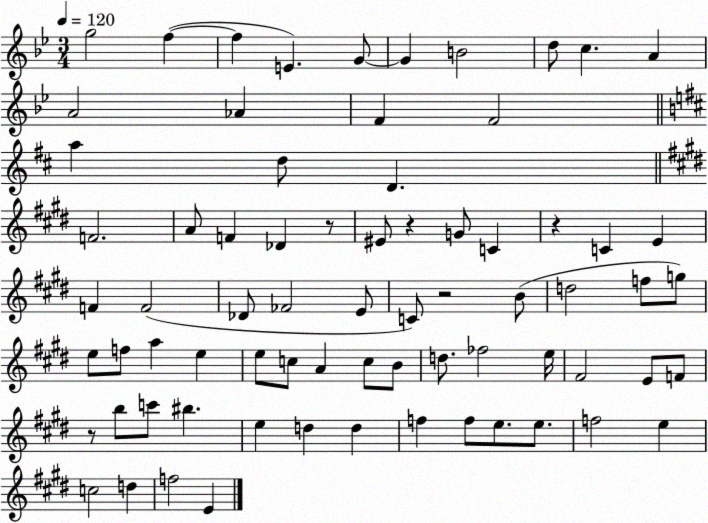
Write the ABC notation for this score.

X:1
T:
M:3/4
L:1/8
Q:1/4=120
K:Bb
g4 (f2- | f2 =E3) G- | G2 =B4 | d c3 A2 |
A4 _A2 | F2 F4 ||
K:D
a2 d D3 ||
K:E
=F6 | A =F2 _D2 z | ^E z2 =G =C2 | z2 =C2 E2 |
=F2 (=F4 | _D _F4 E | =C) z4 (B | =d4 =f =g) |
e =f a2 e2 | e =c A2 =c B | =d3/2 _f4 e/2 | F4 E =F |
z b =c' ^b3 | e2 =d2 =d2 | =f2 =f e3/2 e3/2 | =f4 e2 |
=c4 =d2 | =f4 E2 |]